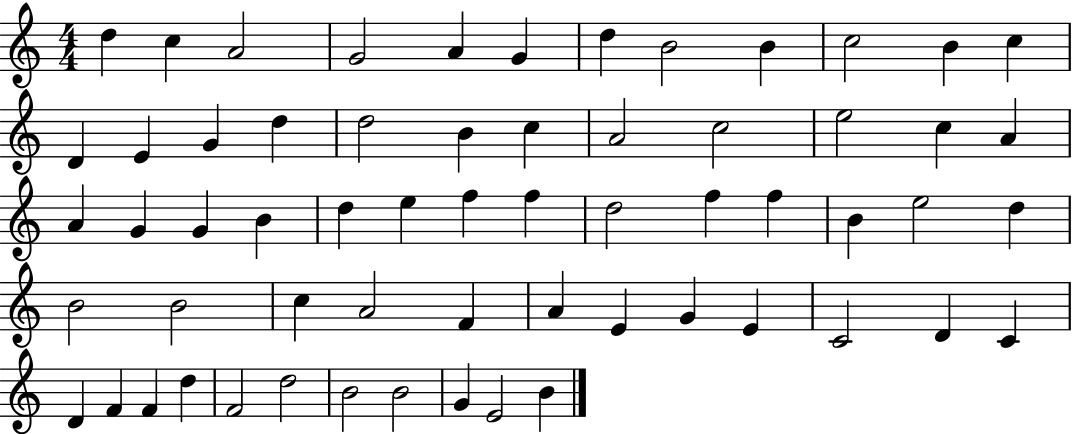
D5/q C5/q A4/h G4/h A4/q G4/q D5/q B4/h B4/q C5/h B4/q C5/q D4/q E4/q G4/q D5/q D5/h B4/q C5/q A4/h C5/h E5/h C5/q A4/q A4/q G4/q G4/q B4/q D5/q E5/q F5/q F5/q D5/h F5/q F5/q B4/q E5/h D5/q B4/h B4/h C5/q A4/h F4/q A4/q E4/q G4/q E4/q C4/h D4/q C4/q D4/q F4/q F4/q D5/q F4/h D5/h B4/h B4/h G4/q E4/h B4/q